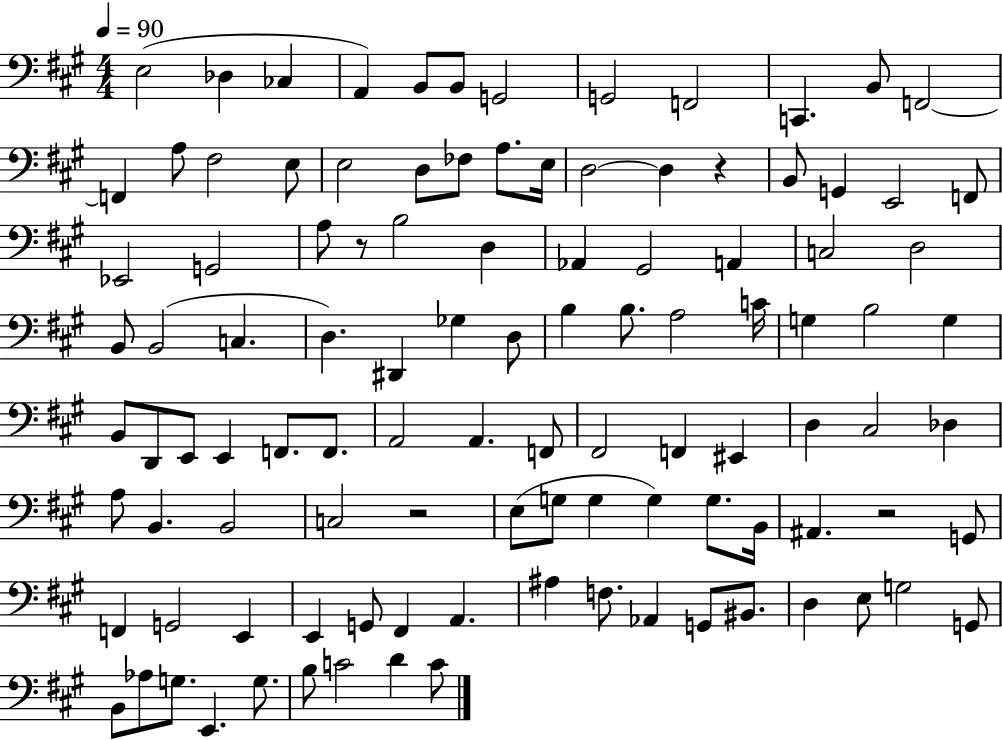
{
  \clef bass
  \numericTimeSignature
  \time 4/4
  \key a \major
  \tempo 4 = 90
  e2( des4 ces4 | a,4) b,8 b,8 g,2 | g,2 f,2 | c,4. b,8 f,2~ | \break f,4 a8 fis2 e8 | e2 d8 fes8 a8. e16 | d2~ d4 r4 | b,8 g,4 e,2 f,8 | \break ees,2 g,2 | a8 r8 b2 d4 | aes,4 gis,2 a,4 | c2 d2 | \break b,8 b,2( c4. | d4.) dis,4 ges4 d8 | b4 b8. a2 c'16 | g4 b2 g4 | \break b,8 d,8 e,8 e,4 f,8. f,8. | a,2 a,4. f,8 | fis,2 f,4 eis,4 | d4 cis2 des4 | \break a8 b,4. b,2 | c2 r2 | e8( g8 g4 g4) g8. b,16 | ais,4. r2 g,8 | \break f,4 g,2 e,4 | e,4 g,8 fis,4 a,4. | ais4 f8. aes,4 g,8 bis,8. | d4 e8 g2 g,8 | \break b,8 aes8 g8. e,4. g8. | b8 c'2 d'4 c'8 | \bar "|."
}